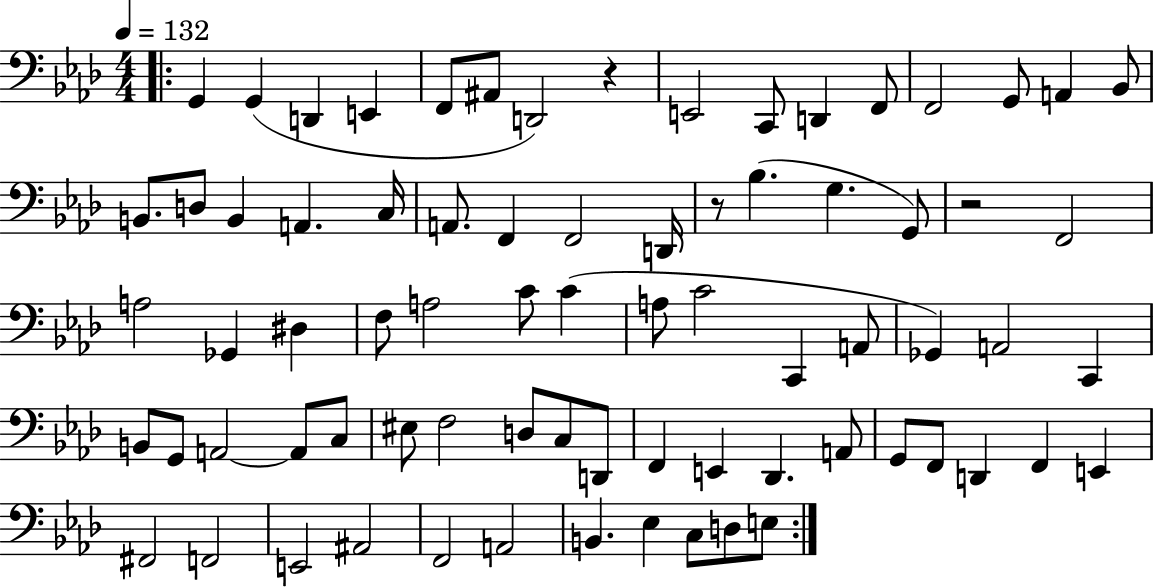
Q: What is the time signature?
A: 4/4